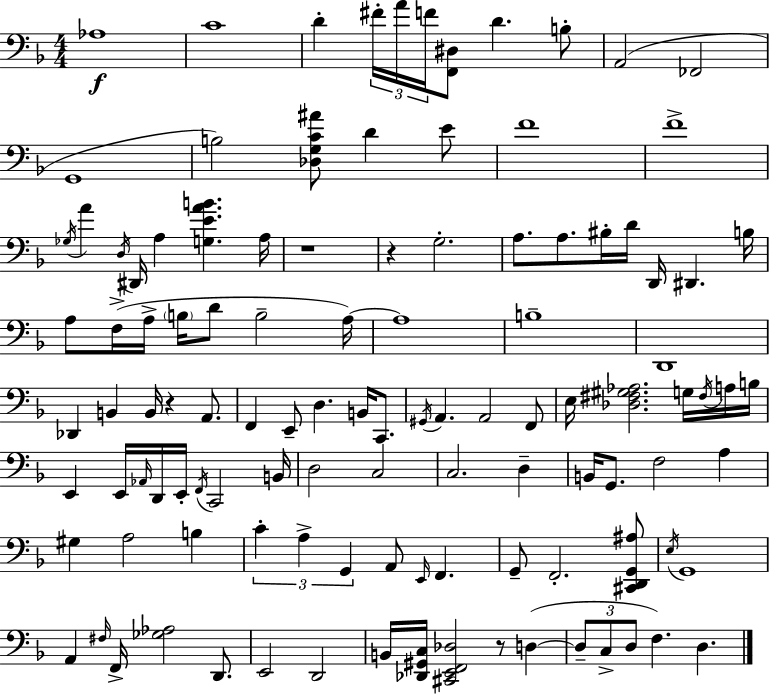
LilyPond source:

{
  \clef bass
  \numericTimeSignature
  \time 4/4
  \key f \major
  aes1\f | c'1 | d'4-. \tuplet 3/2 { fis'16-. a'16 f'16 } <f, dis>8 d'4. b8-. | a,2( fes,2 | \break g,1 | b2) <des g c' ais'>8 d'4 e'8 | f'1 | f'1-> | \break \acciaccatura { ges16 } a'4 \acciaccatura { d16 } dis,16 a4 <g e' a' b'>4. a16 | r1 | r4 g2.-. | a8. a8. bis16-. d'16 d,16 dis,4. b16 | \break a8 f16->( a16-> \parenthesize b16 d'8 b2-- a16~) | a1 | b1-- | d,1 | \break des,4 b,4 b,16 r4 a,8. | f,4 e,8-- d4. b,16 c,8. | \acciaccatura { gis,16 } a,4. a,2 f,8 | e16 <des fis gis aes>2. g16 \acciaccatura { fis16 } a16 b16 | \break e,4 e,16 \grace { aes,16 } d,16 e,16-. \acciaccatura { f,16 } c,2 b,16 | d2 c2 | c2. d4-- | b,16 g,8. f2 a4 | \break gis4 a2 b4 | \tuplet 3/2 { c'4-. a4-> g,4 } a,8 \grace { e,16 } f,4. | g,8-- f,2.-. <cis, d, g, ais>8 | \acciaccatura { e16 } g,1 | \break a,4 \grace { fis16 } f,16-> <ges aes>2 d,8. | e,2 d,2 | b,16 <des, gis, c>16 <cis, e, f, des>2 r8 d4~( | \tuplet 3/2 { d8-- c8-> d8 } f4.) d4. | \break \bar "|."
}